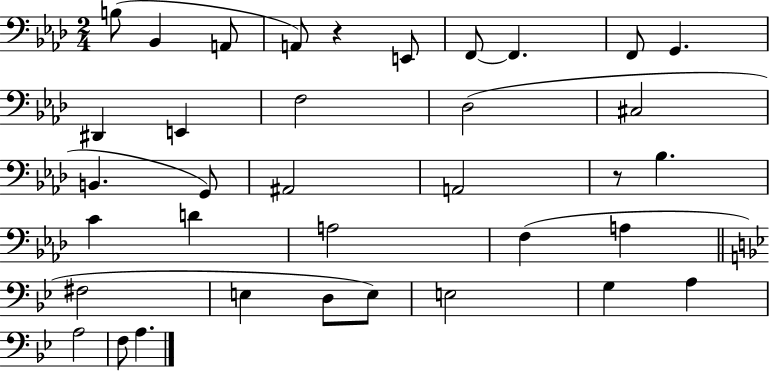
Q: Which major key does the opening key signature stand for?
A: Ab major